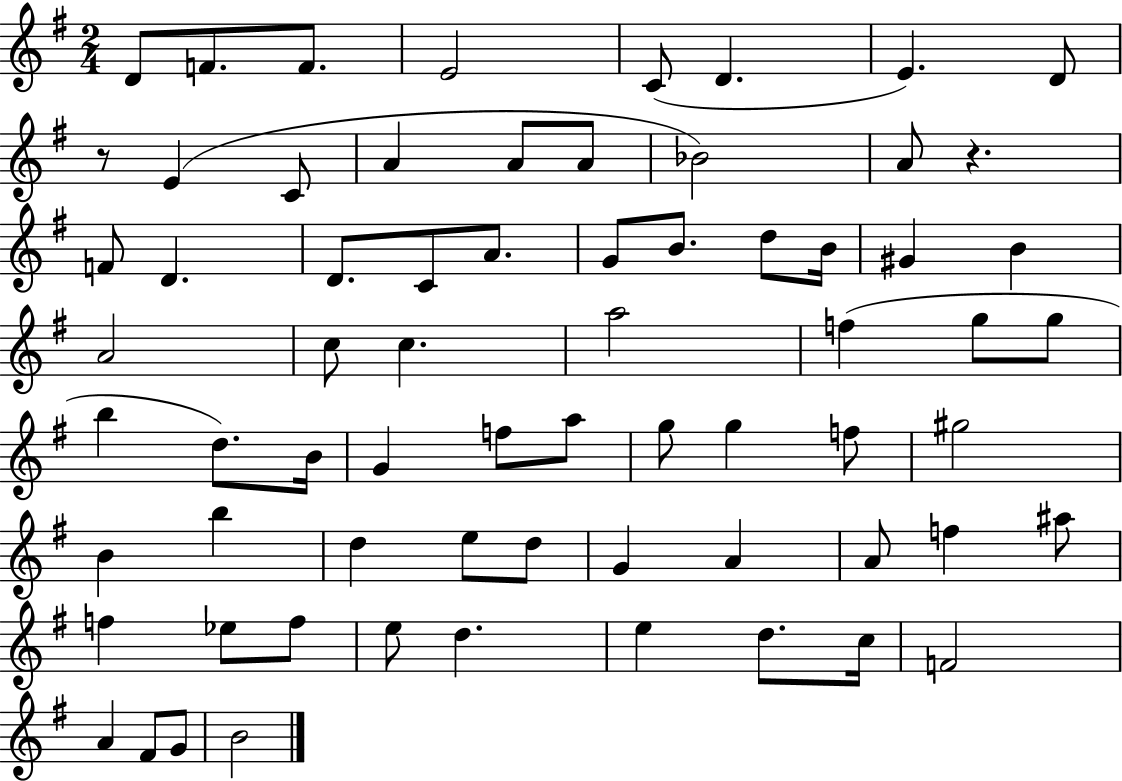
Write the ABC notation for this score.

X:1
T:
M:2/4
L:1/8
K:G
D =F3/2 =F3/2 | E4 | (C D3 | E3) D |
z (E2 C | A2 A A | _B4) | A z3 |
=F D3 | D3/2 C A3/2 | G B3/2 d B/2 | ^G2 B2 |
A4 | c c3 | a4 | (=f2 g g |
b2 d3/2) B/2 | G2 =f a | g g2 =f | ^g4 |
B2 b2 | d2 e d | G2 A2 | A =f2 ^a |
=f2 _e =f | e d3 | e2 d3/2 c/2 | =F4 |
A2 F G | B4 |]